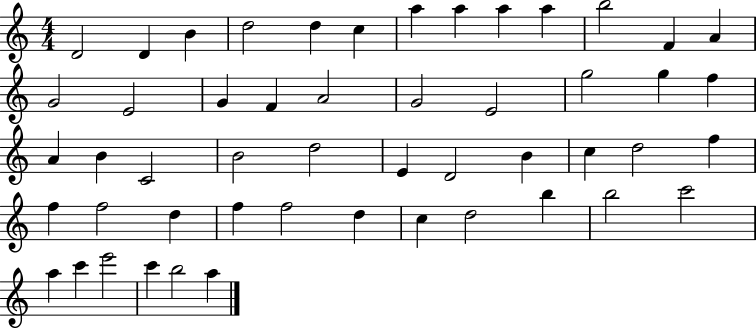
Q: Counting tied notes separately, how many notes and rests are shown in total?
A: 51